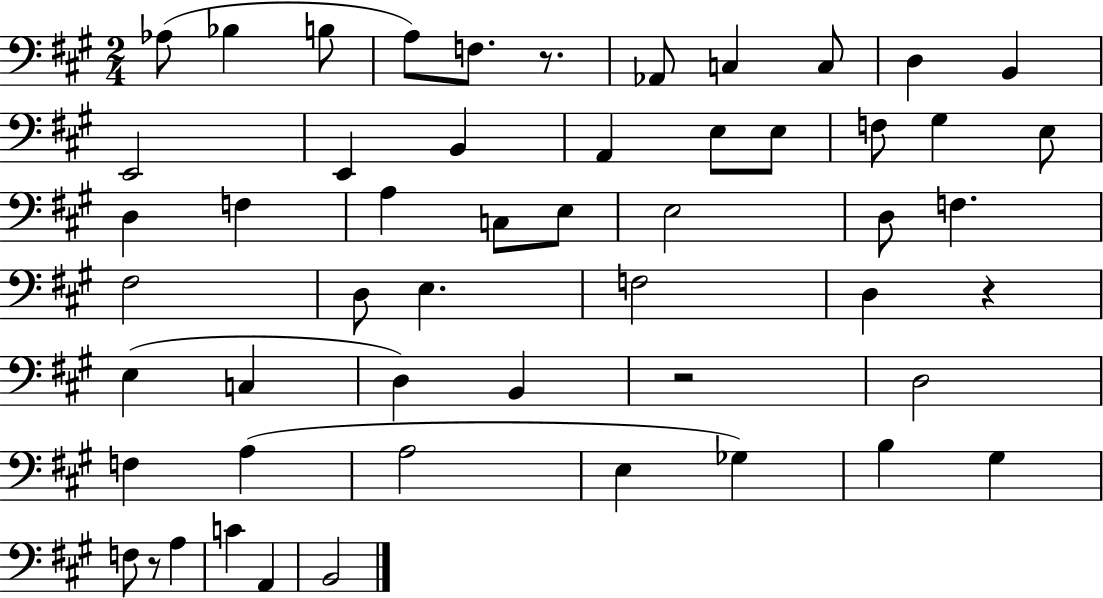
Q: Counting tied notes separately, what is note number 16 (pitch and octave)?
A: E3